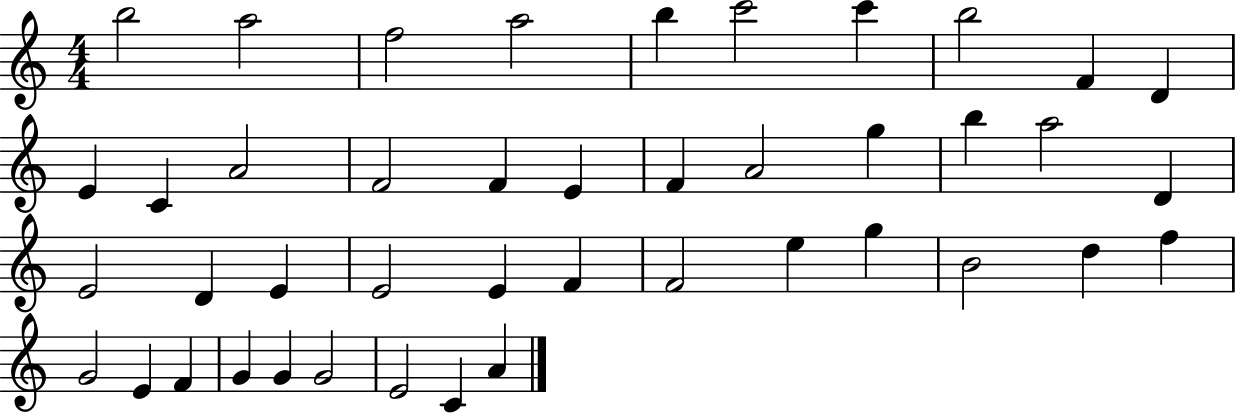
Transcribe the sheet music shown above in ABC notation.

X:1
T:
M:4/4
L:1/8
K:C
b4 a4 | f4 a4 | b2 c'4 c'2 | b4 F2 D2 |
E2 C2 A4 | F4 F2 E2 | F2 A4 g2 | b2 a4 D2 |
E4 D2 E2 | E4 E2 F2 | F4 e2 g2 | B4 d2 f2 |
G4 E2 F2 | G2 G2 G4 | E4 C2 A2 |]